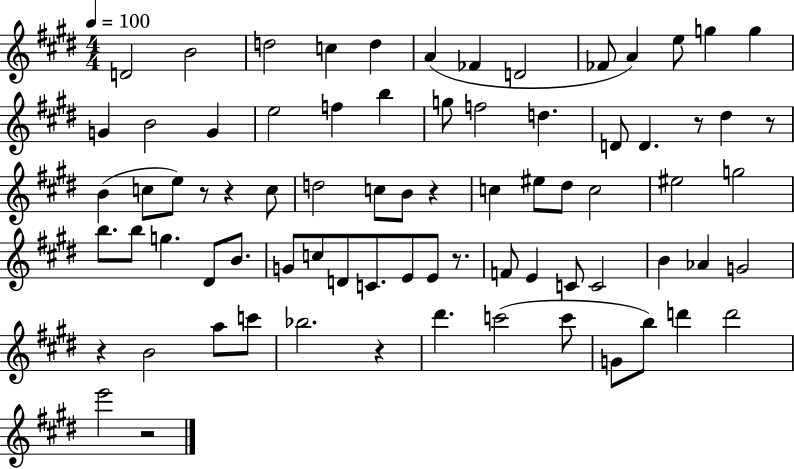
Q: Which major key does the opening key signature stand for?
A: E major